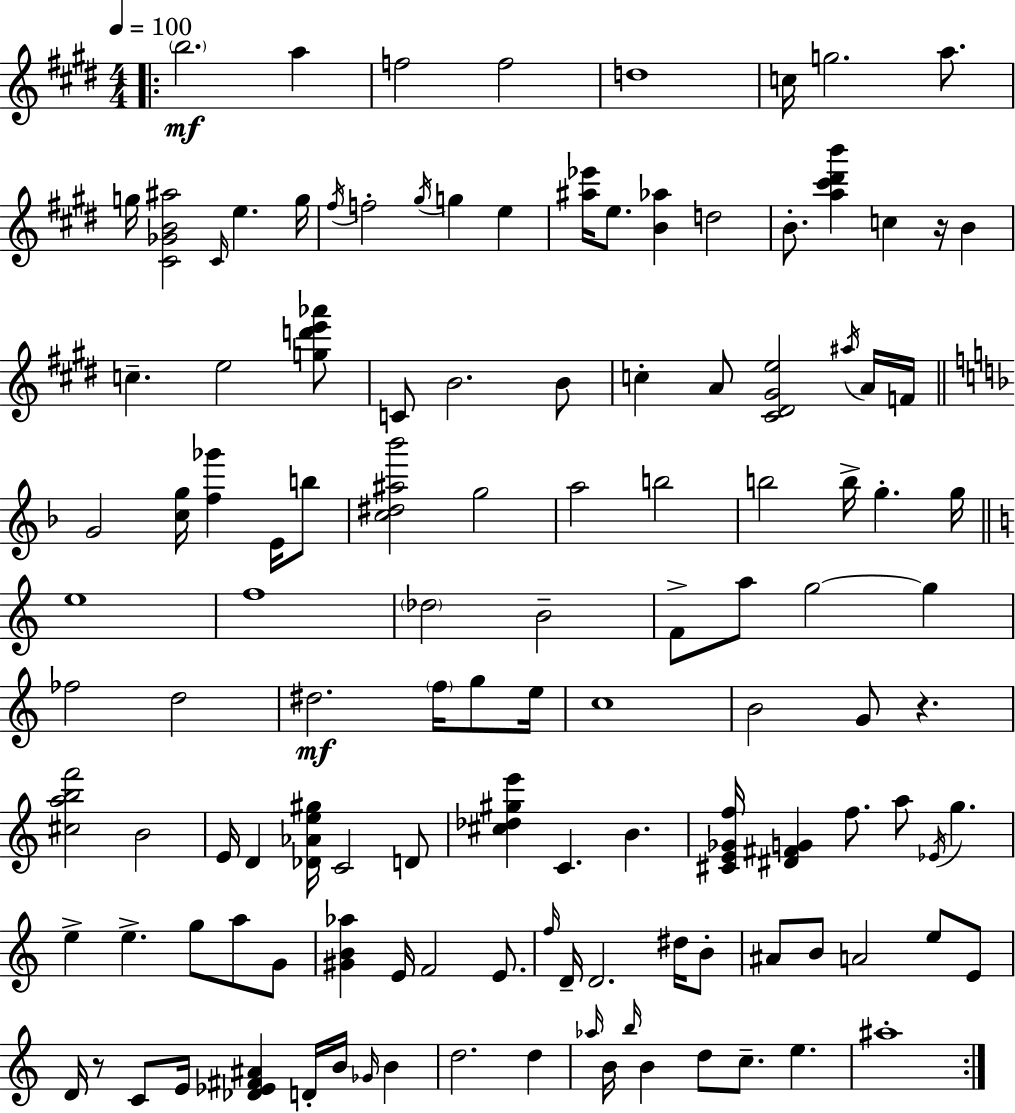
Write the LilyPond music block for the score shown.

{
  \clef treble
  \numericTimeSignature
  \time 4/4
  \key e \major
  \tempo 4 = 100
  \repeat volta 2 { \bar ".|:" \parenthesize b''2.\mf a''4 | f''2 f''2 | d''1 | c''16 g''2. a''8. | \break g''16 <cis' ges' b' ais''>2 \grace { cis'16 } e''4. g''16 | \acciaccatura { fis''16 } f''2-. \acciaccatura { gis''16 } g''4 e''4 | <ais'' ees'''>16 e''8. <b' aes''>4 d''2 | b'8.-. <a'' cis''' dis''' b'''>4 c''4 r16 b'4 | \break c''4.-- e''2 <g'' d''' e''' aes'''>8 | c'8 b'2. b'8 | c''4-. a'8 <cis' dis' gis' e''>2 \acciaccatura { ais''16 } a'16 f'16 | \bar "||" \break \key f \major g'2 <c'' g''>16 <f'' ges'''>4 e'16 b''8 | <c'' dis'' ais'' bes'''>2 g''2 | a''2 b''2 | b''2 b''16-> g''4.-. g''16 | \break \bar "||" \break \key c \major e''1 | f''1 | \parenthesize des''2 b'2-- | f'8-> a''8 g''2~ g''4 | \break fes''2 d''2 | dis''2.\mf \parenthesize f''16 g''8 e''16 | c''1 | b'2 g'8 r4. | \break <cis'' a'' b'' f'''>2 b'2 | e'16 d'4 <des' aes' e'' gis''>16 c'2 d'8 | <cis'' des'' gis'' e'''>4 c'4. b'4. | <cis' e' ges' f''>16 <dis' fis' g'>4 f''8. a''8 \acciaccatura { ees'16 } g''4. | \break e''4-> e''4.-> g''8 a''8 g'8 | <gis' b' aes''>4 e'16 f'2 e'8. | \grace { f''16 } d'16-- d'2. dis''16 b'8-. | ais'8 b'8 a'2 e''8 e'8 | \break d'16 r8 c'8 e'16 <des' ees' fis' ais'>4 d'16-. b'16 \grace { ges'16 } b'4 | d''2. d''4 | \grace { aes''16 } b'16 \grace { b''16 } b'4 d''8 c''8.-- e''4. | ais''1-. | \break }
}